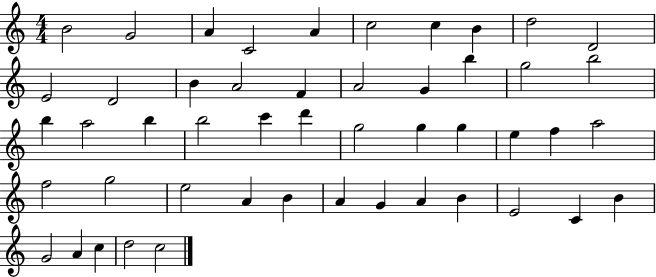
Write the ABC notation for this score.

X:1
T:
M:4/4
L:1/8
K:C
B4 G4 | A2 C4 A2 | c4 c2 B2 | d4 D4 |
E4 D4 | B2 A4 F2 | A4 G2 b2 | g4 b4 |
b2 a4 b2 | b4 c'2 d'2 | g4 g2 g2 | e2 f2 a4 |
f4 g4 | e4 A2 B2 | A2 G2 A2 B2 | E4 C2 B2 |
G4 A2 c2 | d4 c4 |]